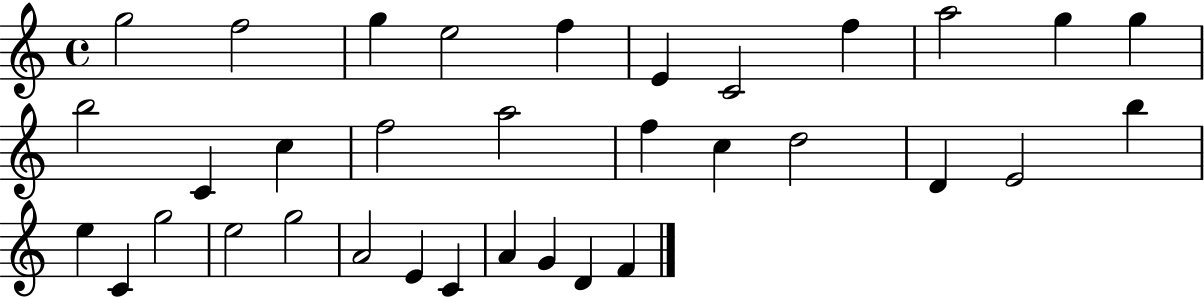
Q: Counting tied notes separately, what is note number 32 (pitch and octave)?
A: G4